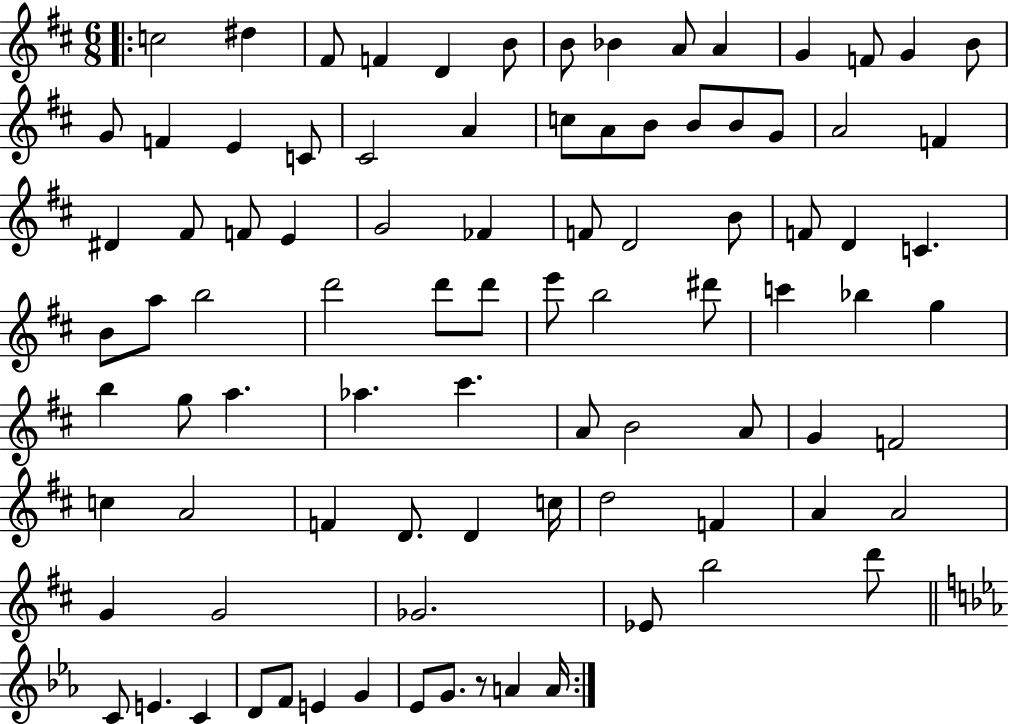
X:1
T:
M:6/8
L:1/8
K:D
|: =c4 ^d2 | F =F2 D2 B | B _B2 A A2 | G2 =F G2 B |
G =F2 E2 =C | C4 A2 | =c A B B B G | A4 =F2 |
^D2 F =F E2 | G4 _F2 | =F D4 B | =F D2 =C3 |
B a b4 | d'4 d' d' | e' b4 ^d' | =c'2 _b2 g2 |
b2 g a3 | _a3 c'3 | A B4 A | G2 =F4 |
=c2 A4 | =F2 D3/2 D2 =c/2 | d4 =F2 | A2 A4 |
G2 G4 | _G6 | _E b4 d' ||
K:Cm
C =E3 C2 | D F =E2 G2 | E G3/2 z =A2 =A/2 :|